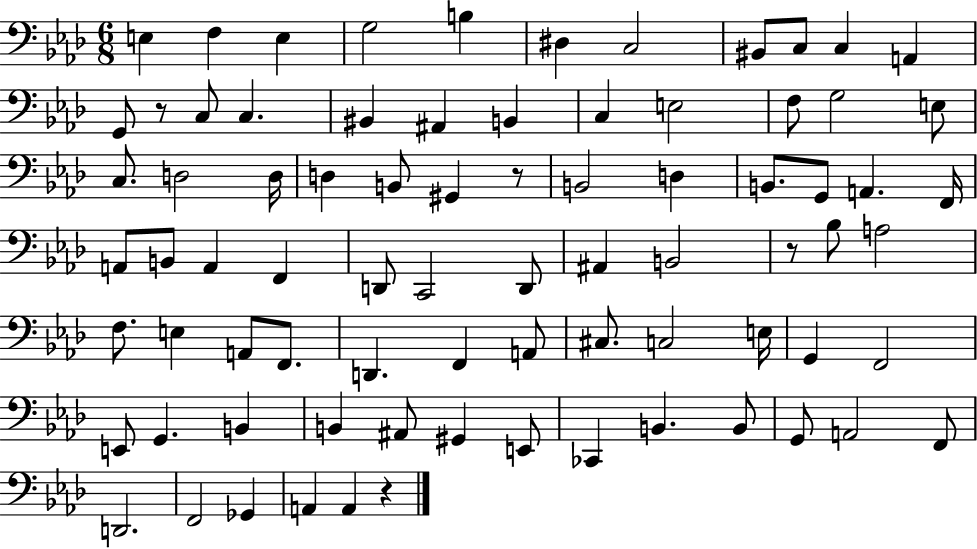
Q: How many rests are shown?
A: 4